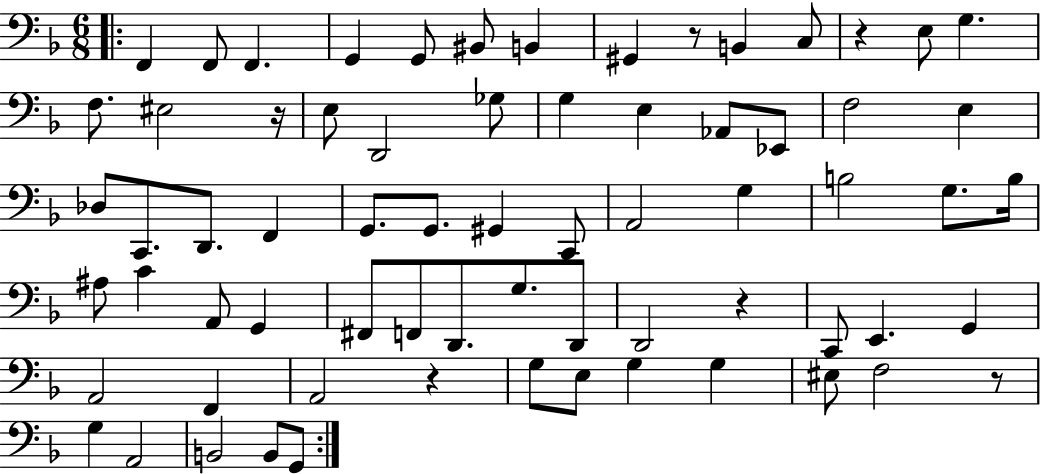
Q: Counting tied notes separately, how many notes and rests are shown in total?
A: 69